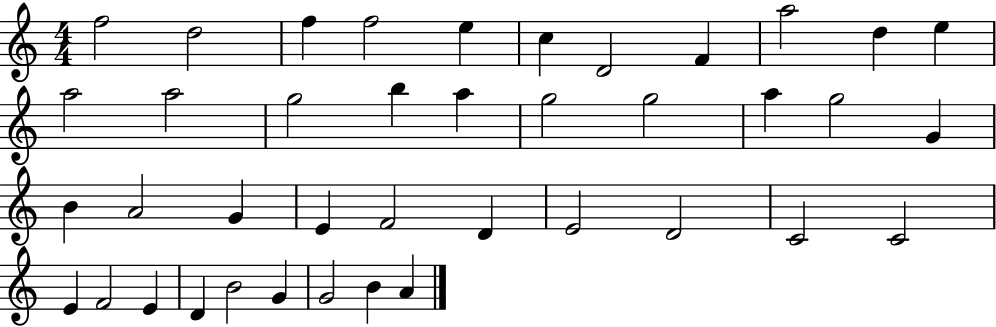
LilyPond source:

{
  \clef treble
  \numericTimeSignature
  \time 4/4
  \key c \major
  f''2 d''2 | f''4 f''2 e''4 | c''4 d'2 f'4 | a''2 d''4 e''4 | \break a''2 a''2 | g''2 b''4 a''4 | g''2 g''2 | a''4 g''2 g'4 | \break b'4 a'2 g'4 | e'4 f'2 d'4 | e'2 d'2 | c'2 c'2 | \break e'4 f'2 e'4 | d'4 b'2 g'4 | g'2 b'4 a'4 | \bar "|."
}